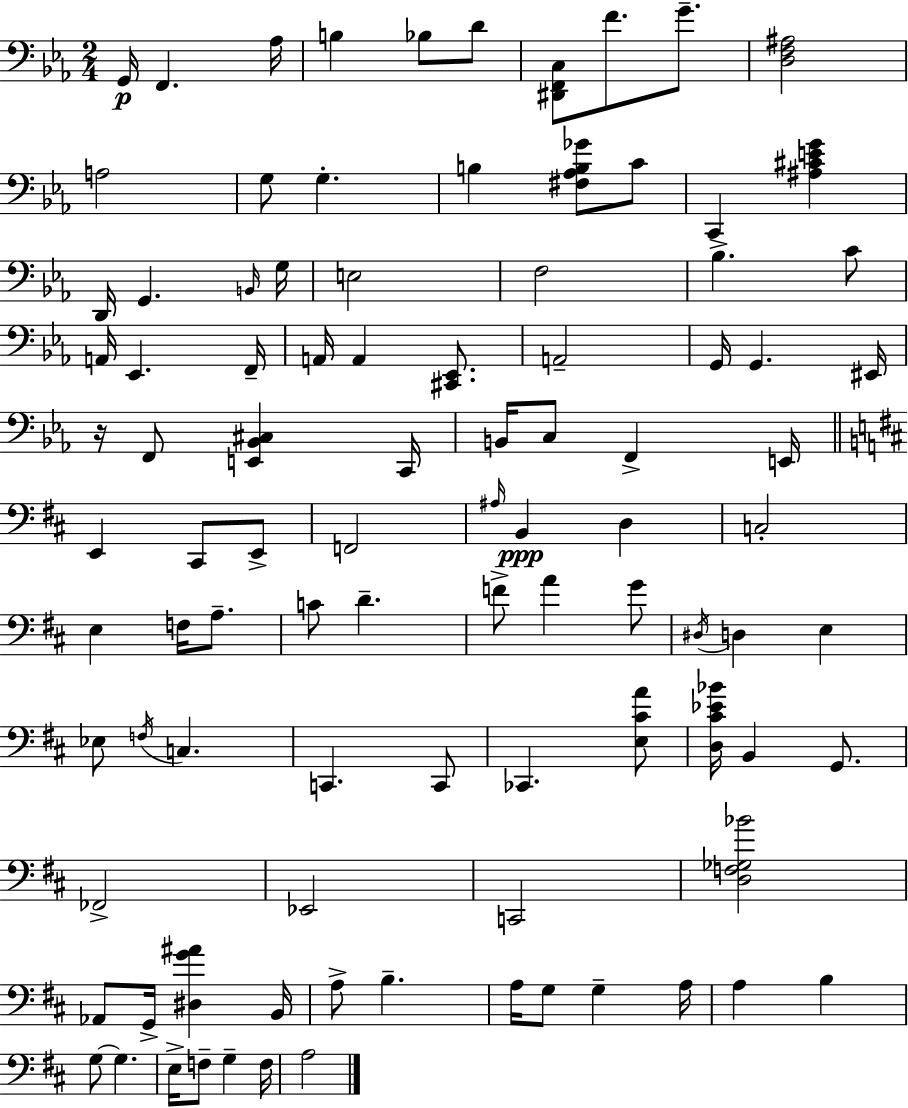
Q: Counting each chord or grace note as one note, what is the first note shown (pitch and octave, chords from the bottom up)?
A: G2